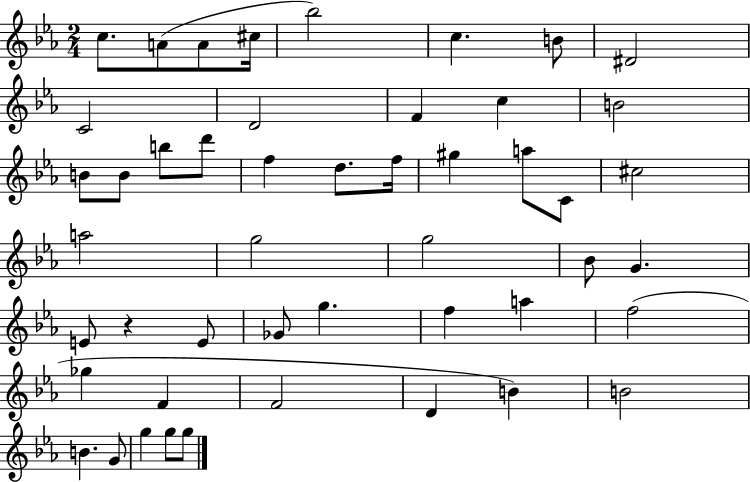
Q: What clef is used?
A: treble